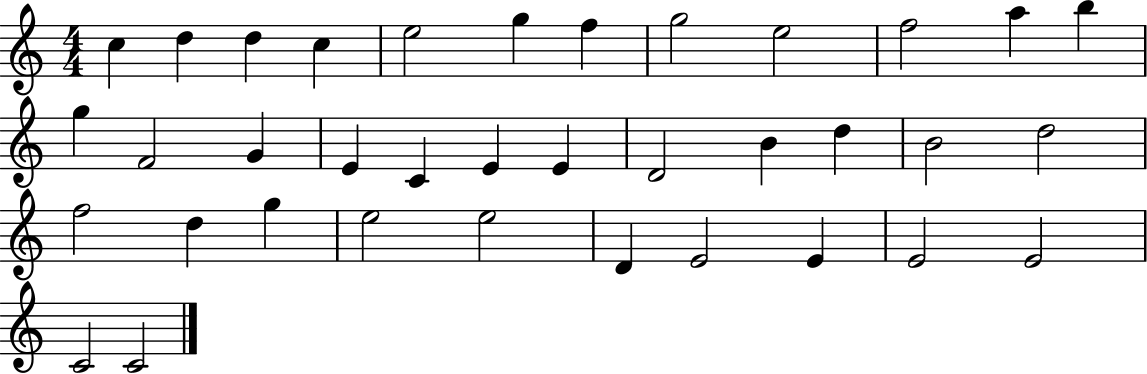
{
  \clef treble
  \numericTimeSignature
  \time 4/4
  \key c \major
  c''4 d''4 d''4 c''4 | e''2 g''4 f''4 | g''2 e''2 | f''2 a''4 b''4 | \break g''4 f'2 g'4 | e'4 c'4 e'4 e'4 | d'2 b'4 d''4 | b'2 d''2 | \break f''2 d''4 g''4 | e''2 e''2 | d'4 e'2 e'4 | e'2 e'2 | \break c'2 c'2 | \bar "|."
}